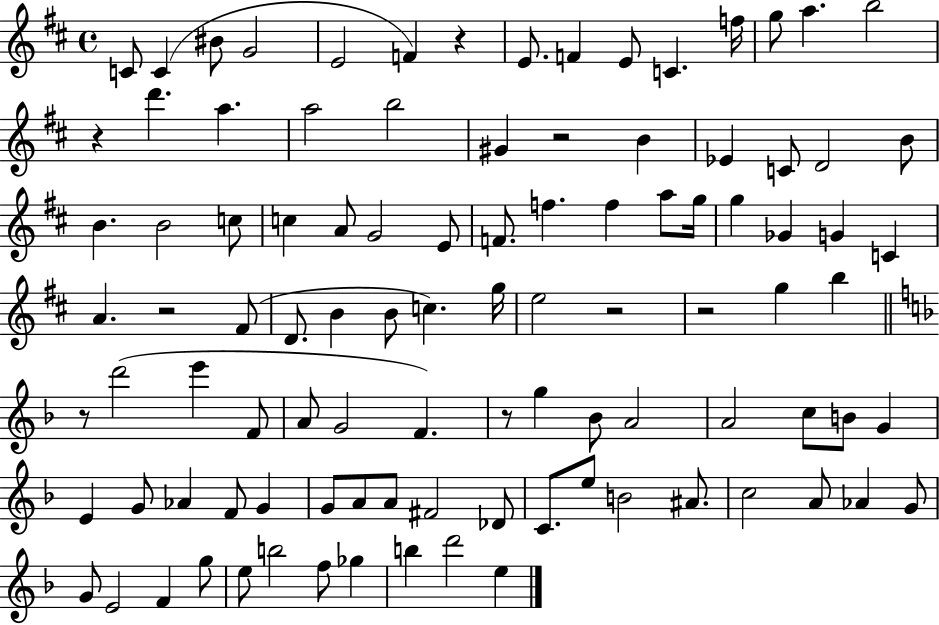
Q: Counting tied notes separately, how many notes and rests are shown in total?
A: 100